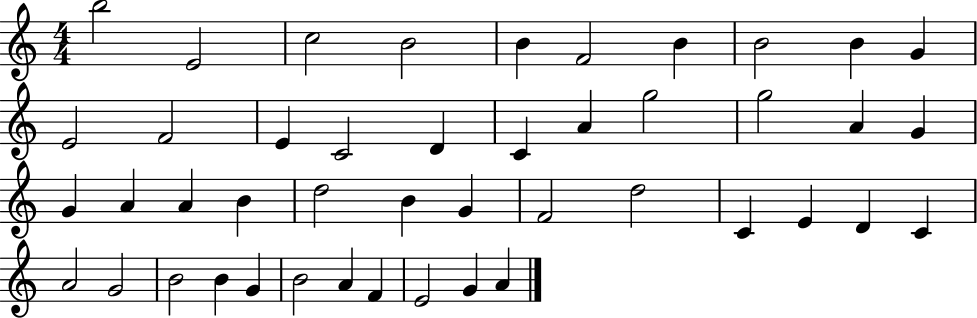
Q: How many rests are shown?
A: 0